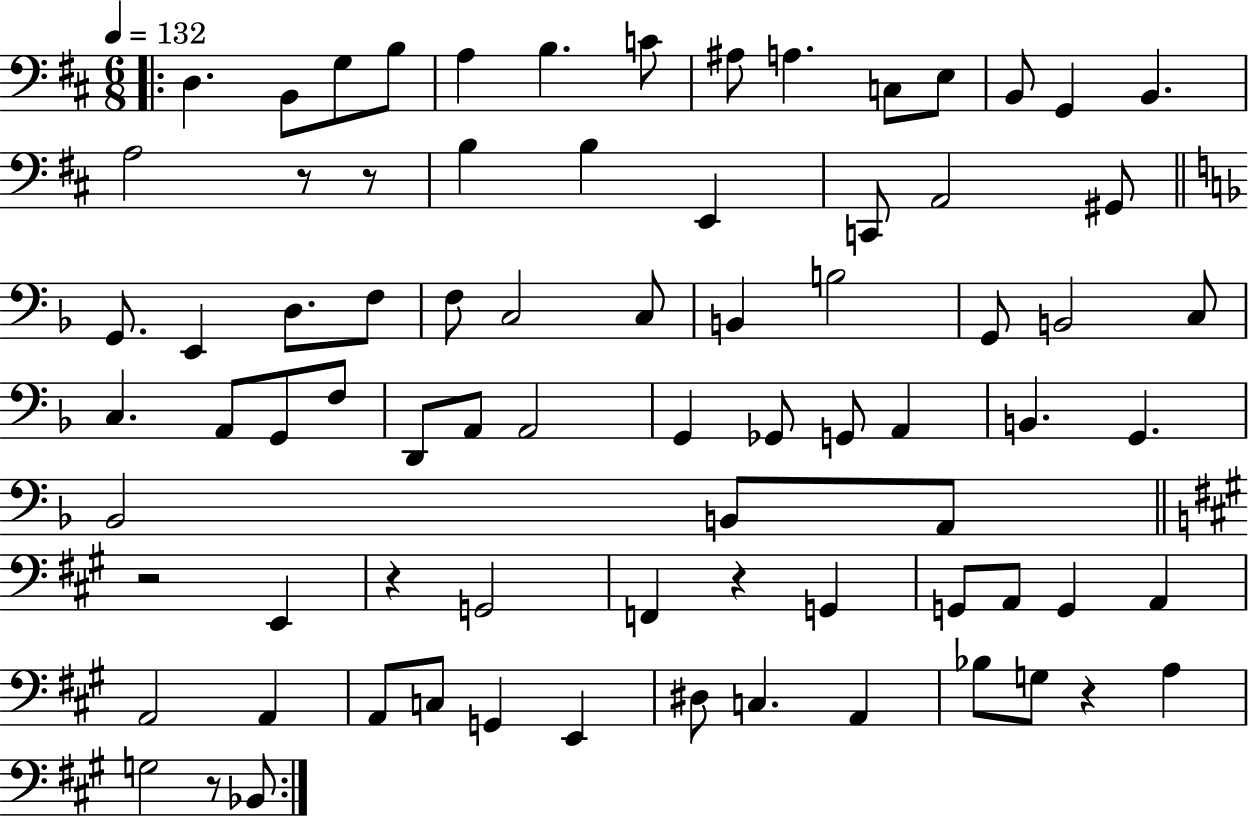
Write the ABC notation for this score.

X:1
T:
M:6/8
L:1/8
Q:1/4=132
K:D clef=bass
|: D,3 B,, G, B, | A,2 B,3 =C | ^A, =A,3 =C, E, | B,, G,,2 B,,3 |
A,4 z z | B,2 B,2 E,,2 | =C,, A,,4 ^G,, ||
K:Dm clef=bass
G,,3/2 E,,2 D,3/2 F, | F, C,4 C, | =B,,2 =B,4 | G,, =B,,4 C, |
C,3 A,, G,, F, | D,, A,, A,,4 | G,,2 _G,, =G,, A,,2 | =B,,3 G,,3 |
B,,4 =B,, A,, ||
K:A clef=bass
z4 E,,2 | z2 =G,,4 | =F,,2 z2 =G,,2 | =G,, A,, =G,,2 A,,2 |
A,,4 A,,2 | A,, =C, =G,,2 E,,2 | ^D, =C,3 A,,2 | _B, =G, z2 A,2 |
=G,4 z _B,, :|